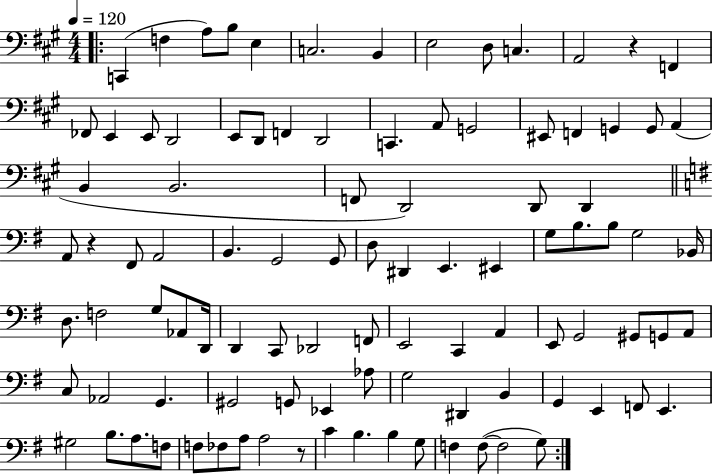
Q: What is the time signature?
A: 4/4